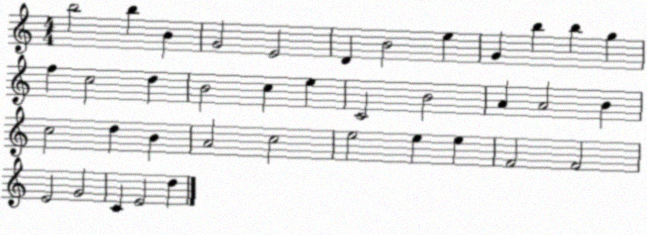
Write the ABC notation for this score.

X:1
T:
M:4/4
L:1/8
K:C
b4 b2 B2 | G4 E4 | D2 B4 e2 | G2 b2 b2 g2 |
f2 c4 d2 | B4 c2 e2 | C4 B4 | A2 A4 B2 |
c4 d2 B2 | A4 c4 | e4 e2 e2 | F4 F4 |
E4 G4 | C2 E4 d2 |]